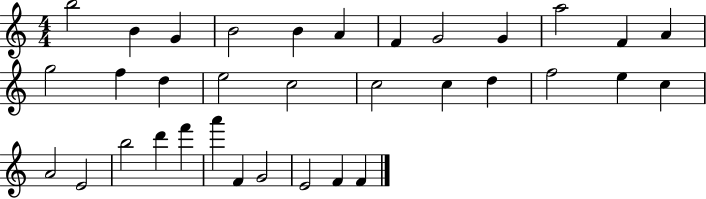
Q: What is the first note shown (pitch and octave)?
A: B5